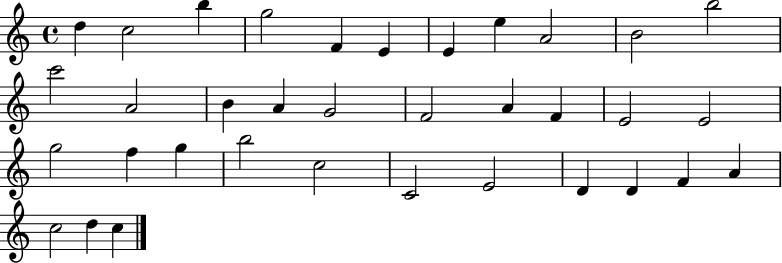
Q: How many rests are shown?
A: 0